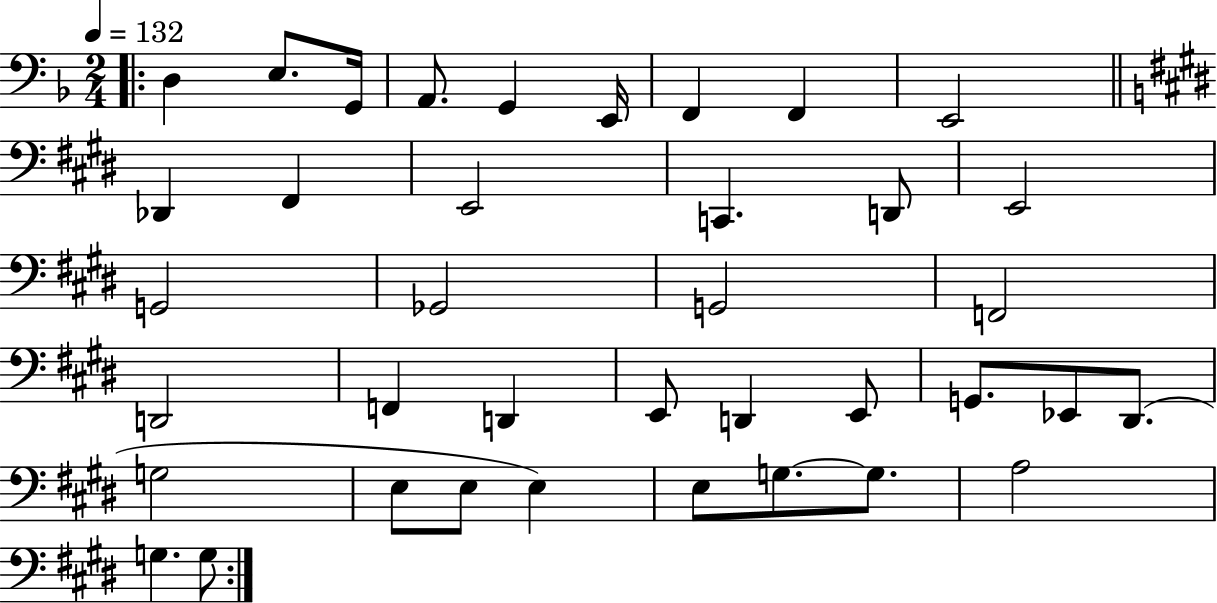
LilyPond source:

{
  \clef bass
  \numericTimeSignature
  \time 2/4
  \key f \major
  \tempo 4 = 132
  \repeat volta 2 { \bar ".|:" d4 e8. g,16 | a,8. g,4 e,16 | f,4 f,4 | e,2 | \break \bar "||" \break \key e \major des,4 fis,4 | e,2 | c,4. d,8 | e,2 | \break g,2 | ges,2 | g,2 | f,2 | \break d,2 | f,4 d,4 | e,8 d,4 e,8 | g,8. ees,8 dis,8.( | \break g2 | e8 e8 e4) | e8 g8.~ g8. | a2 | \break g4. g8 | }
}